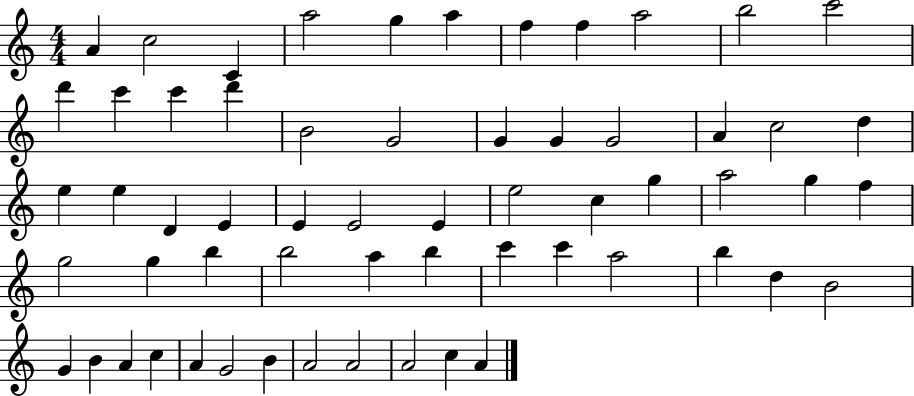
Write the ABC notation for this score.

X:1
T:
M:4/4
L:1/8
K:C
A2 c4 C2 | a4 g2 a2 | f2 f2 a4 | b4 c'4 |
d'2 c'2 c'2 d'2 | B4 G4 | G2 G2 G4 | A2 c4 d2 |
e2 e2 D2 E2 | E2 E4 E2 | e4 c2 g2 | a4 g2 f2 |
g4 g2 b2 | b4 a2 b2 | c'2 c'2 a4 | b2 d2 B4 |
G2 B2 A2 c2 | A2 G4 B2 | A4 A4 | A4 c2 A2 |]